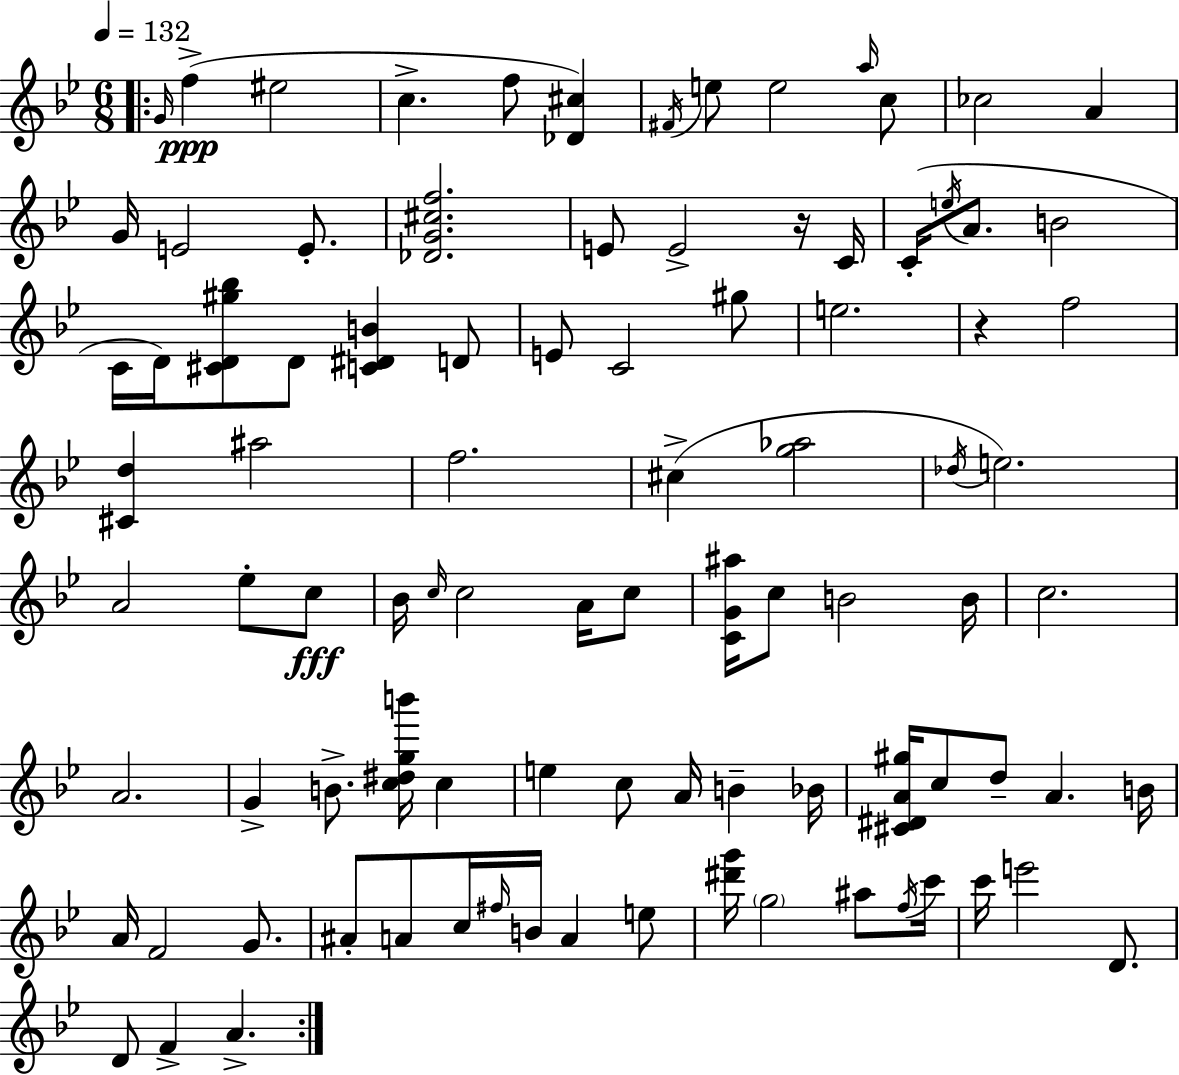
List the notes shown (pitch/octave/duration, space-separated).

{G4/s} F5/q E#5/h C5/q. F5/e [Db4,C#5]/q {F#4/s} E5/e E5/h {A5/s} C5/e Cb5/h A4/q G4/s E4/h E4/e. [Db4,G4,C#5,F5]/h. E4/e E4/h R/s C4/s C4/s {E5/s} A4/e. B4/h C4/s D4/s [C#4,D4,G#5,Bb5]/e D4/e [C4,D#4,B4]/q D4/e E4/e C4/h G#5/e E5/h. R/q F5/h [C#4,D5]/q A#5/h F5/h. C#5/q [G5,Ab5]/h {Db5/s} E5/h. A4/h Eb5/e C5/e Bb4/s {C5/s} C5/h A4/s C5/e [C4,G4,A#5]/s C5/e B4/h B4/s C5/h. A4/h. G4/q B4/e. [C5,D#5,G5,B6]/s C5/q E5/q C5/e A4/s B4/q Bb4/s [C#4,D#4,A4,G#5]/s C5/e D5/e A4/q. B4/s A4/s F4/h G4/e. A#4/e A4/e C5/s {F#5/s} B4/s A4/q E5/e [D#6,G6]/s G5/h A#5/e {F5/s} C6/s C6/s E6/h D4/e. D4/e F4/q A4/q.